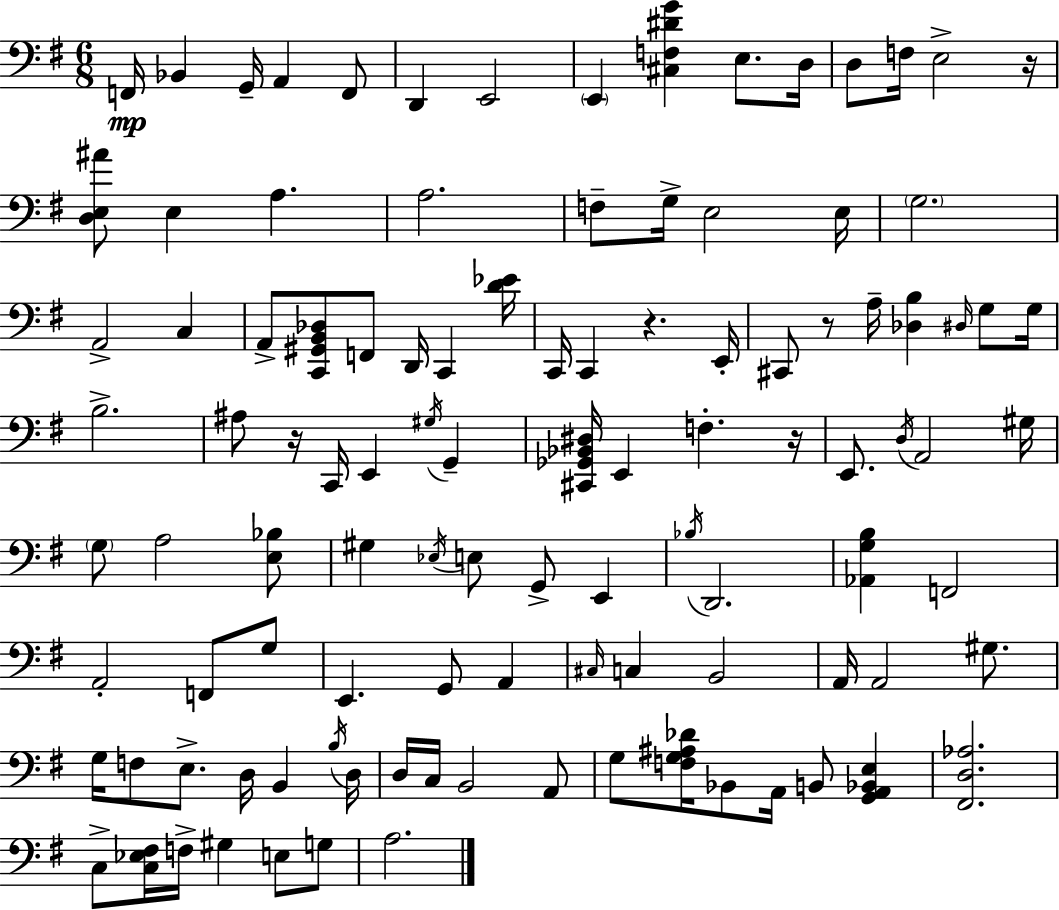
{
  \clef bass
  \numericTimeSignature
  \time 6/8
  \key e \minor
  f,16\mp bes,4 g,16-- a,4 f,8 | d,4 e,2 | \parenthesize e,4 <cis f dis' g'>4 e8. d16 | d8 f16 e2-> r16 | \break <d e ais'>8 e4 a4. | a2. | f8-- g16-> e2 e16 | \parenthesize g2. | \break a,2-> c4 | a,8-> <c, gis, b, des>8 f,8 d,16 c,4 <d' ees'>16 | c,16 c,4 r4. e,16-. | cis,8 r8 a16-- <des b>4 \grace { dis16 } g8 g16 | \break b2.-> | ais8 r16 c,16 e,4 \acciaccatura { gis16 } g,4-- | <cis, ges, bes, dis>16 e,4 f4.-. r16 | e,8. \acciaccatura { d16 } a,2 gis16 | \break \parenthesize g8 a2 <e bes>8 | gis4 \acciaccatura { ees16 } e8 g,8-> e,4 | \acciaccatura { bes16 } d,2. | <aes, g b>4 f,2 | \break a,2-. f,8 g8 | e,4. g,8 a,4 | \grace { cis16 } c4 b,2 | a,16 a,2 gis8. | \break g16 f8 e8.-> d16 b,4 \acciaccatura { b16 } d16 | d16 c16 b,2 a,8 | g8 <f g ais des'>16 bes,8 a,16 b,8 <g, a, bes, e>4 | <fis, d aes>2. | \break c8-> <c ees fis>16 f16-> gis4 e8 g8 | a2. | \bar "|."
}